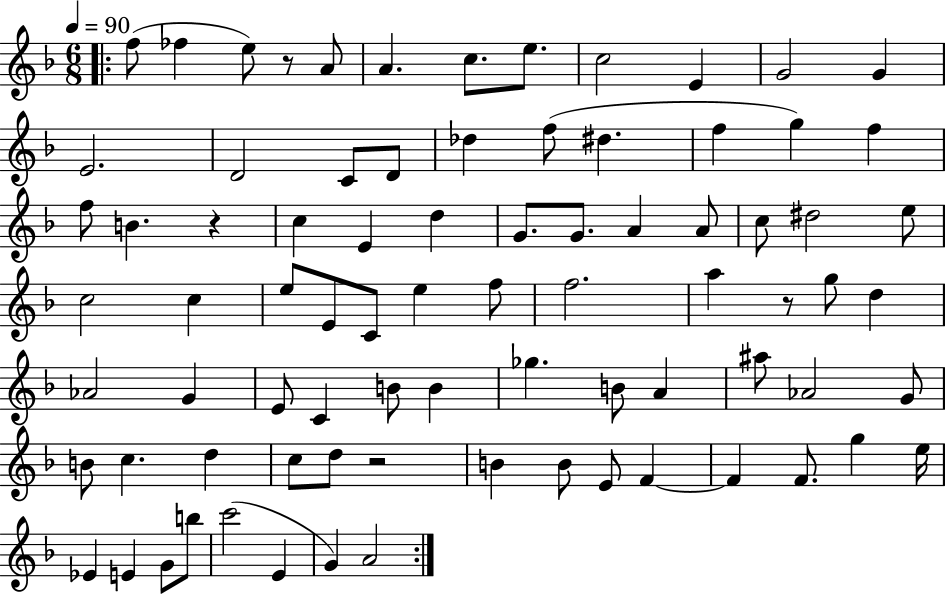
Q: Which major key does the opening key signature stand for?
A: F major